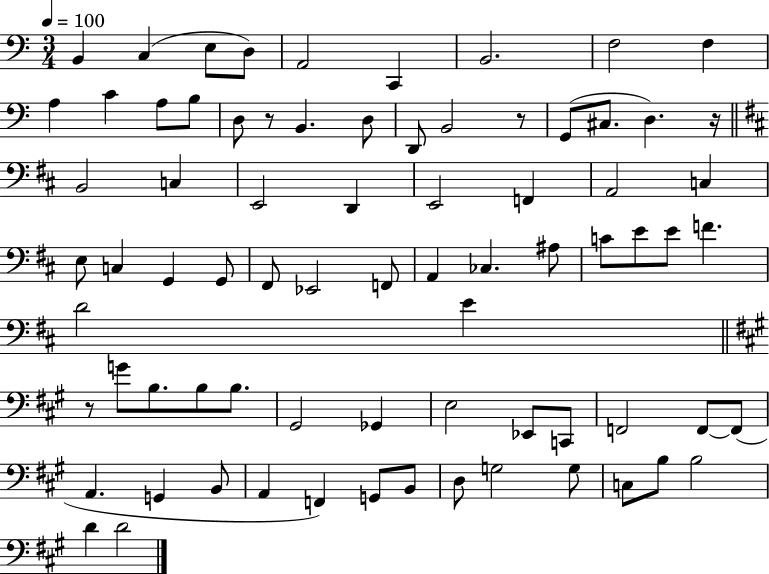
X:1
T:
M:3/4
L:1/8
Q:1/4=100
K:C clef=bass
B,,2 (C,2 E, D,) | A,,4 C,,2 | B,,6 | F,4 F,2 |
A,2 C2 A, B, | D, z B,,3 D, | D,, B,,4 z | (G,, ^C,3/2 D,3) z/2 ||
K:D clef=bass
B,,4 =C,2 | E,,4 D,,2 | E,,4 =F,,2 | A,,4 =C,2 |
E, =C,2 G,,2 G,, | F,, _E,,4 =F,, | A,,2 _C,3 ^A, | =C E E =F3 |
D4 E2 ||
K:A clef=bass
z =G B,3/2 B, B,3/2 | G,,4 _G,,2 | E,4 _E,, =C,, | =F,,4 =F,,- (=F,, |
A,,3 =G,,2 B,, | A,,2 =F,,2) =G,, B,, | D, =G,4 =G, | =C, B, B,4 |
D2 D4 |]